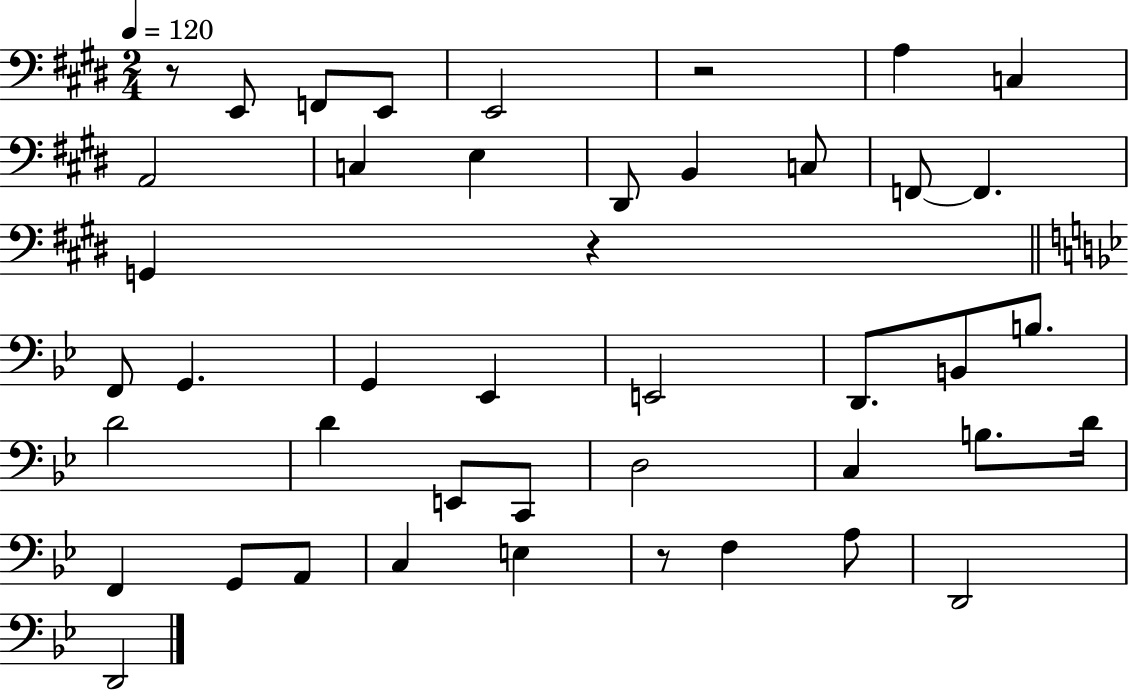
X:1
T:
M:2/4
L:1/8
Q:1/4=120
K:E clef=bass
z E,, =F,, E,, | E,,4 | z4 | A,2 =C,2 |
A,,4 | =C,2 E,2 | D,, B,,2 =C, | =F,,- =F,,3 |
=G,,2 z2 ||
K:Bb clef=bass
F,, G,,3 | G,,2 E,,2 | =E,,4 | D,,3/2 =B,, =B,3/2 |
D4 | D2 =E,, C,, | D,4 | C,2 =B,3/2 D/2 |
F,,2 G,, A,, | C,2 =E,2 | z F,2 A, | D,,4 |
D,,4 |]